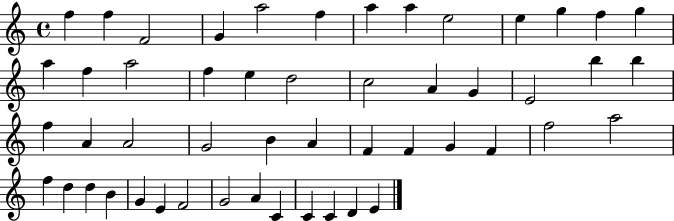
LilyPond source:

{
  \clef treble
  \time 4/4
  \defaultTimeSignature
  \key c \major
  f''4 f''4 f'2 | g'4 a''2 f''4 | a''4 a''4 e''2 | e''4 g''4 f''4 g''4 | \break a''4 f''4 a''2 | f''4 e''4 d''2 | c''2 a'4 g'4 | e'2 b''4 b''4 | \break f''4 a'4 a'2 | g'2 b'4 a'4 | f'4 f'4 g'4 f'4 | f''2 a''2 | \break f''4 d''4 d''4 b'4 | g'4 e'4 f'2 | g'2 a'4 c'4 | c'4 c'4 d'4 e'4 | \break \bar "|."
}